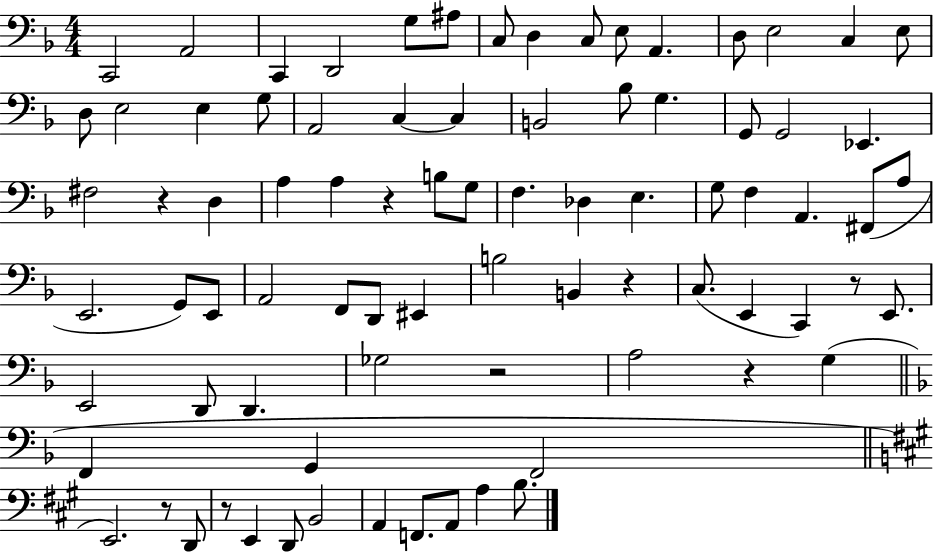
{
  \clef bass
  \numericTimeSignature
  \time 4/4
  \key f \major
  c,2 a,2 | c,4 d,2 g8 ais8 | c8 d4 c8 e8 a,4. | d8 e2 c4 e8 | \break d8 e2 e4 g8 | a,2 c4~ c4 | b,2 bes8 g4. | g,8 g,2 ees,4. | \break fis2 r4 d4 | a4 a4 r4 b8 g8 | f4. des4 e4. | g8 f4 a,4. fis,8( a8 | \break e,2. g,8) e,8 | a,2 f,8 d,8 eis,4 | b2 b,4 r4 | c8.( e,4 c,4) r8 e,8. | \break e,2 d,8 d,4. | ges2 r2 | a2 r4 g4( | \bar "||" \break \key d \minor f,4 g,4 f,2 | \bar "||" \break \key a \major e,2.) r8 d,8 | r8 e,4 d,8 b,2 | a,4 f,8. a,8 a4 b8. | \bar "|."
}